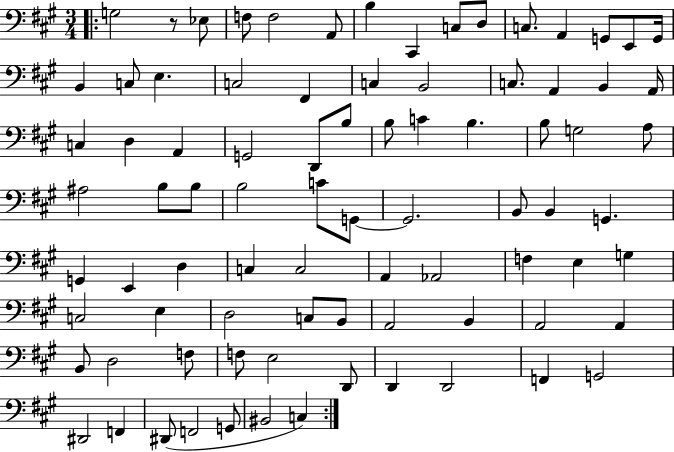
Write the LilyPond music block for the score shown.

{
  \clef bass
  \numericTimeSignature
  \time 3/4
  \key a \major
  \repeat volta 2 { \bar ".|:" g2 r8 ees8 | f8 f2 a,8 | b4 cis,4 c8 d8 | c8. a,4 g,8 e,8 g,16 | \break b,4 c8 e4. | c2 fis,4 | c4 b,2 | c8. a,4 b,4 a,16 | \break c4 d4 a,4 | g,2 d,8 b8 | b8 c'4 b4. | b8 g2 a8 | \break ais2 b8 b8 | b2 c'8 g,8~ | g,2. | b,8 b,4 g,4. | \break g,4 e,4 d4 | c4 c2 | a,4 aes,2 | f4 e4 g4 | \break c2 e4 | d2 c8 b,8 | a,2 b,4 | a,2 a,4 | \break b,8 d2 f8 | f8 e2 d,8 | d,4 d,2 | f,4 g,2 | \break dis,2 f,4 | dis,8( f,2 g,8 | bis,2 c4) | }
}